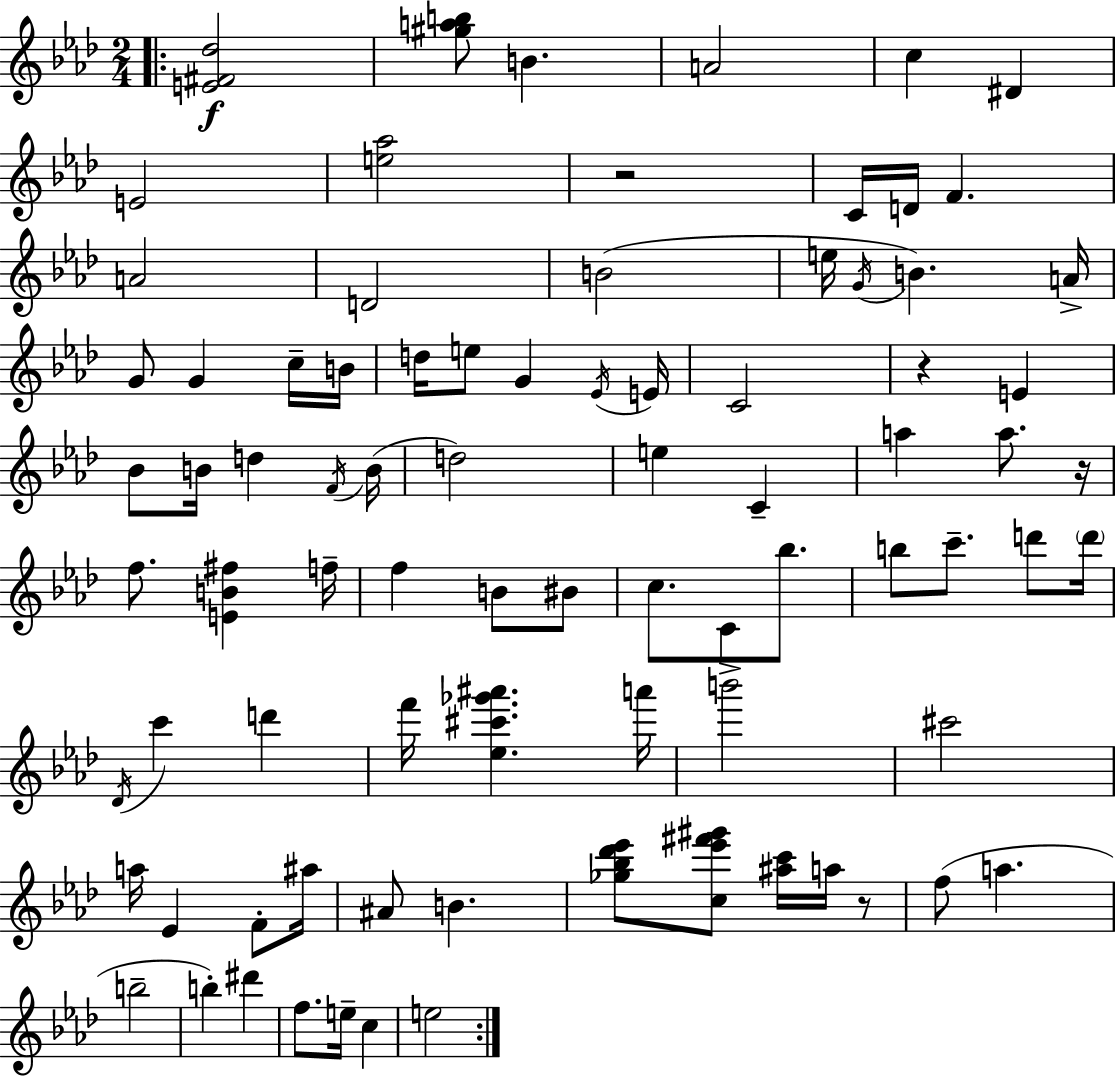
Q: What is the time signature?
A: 2/4